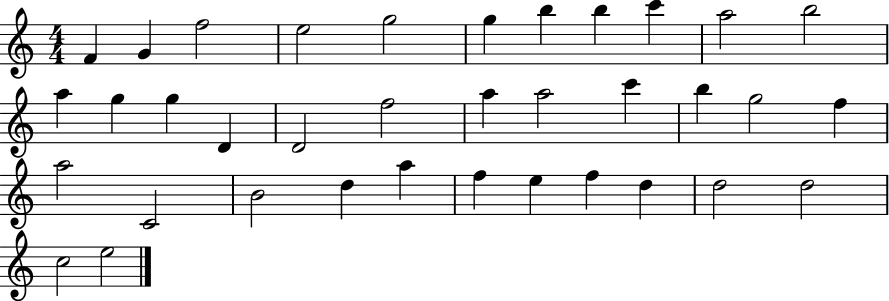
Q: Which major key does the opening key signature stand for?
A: C major